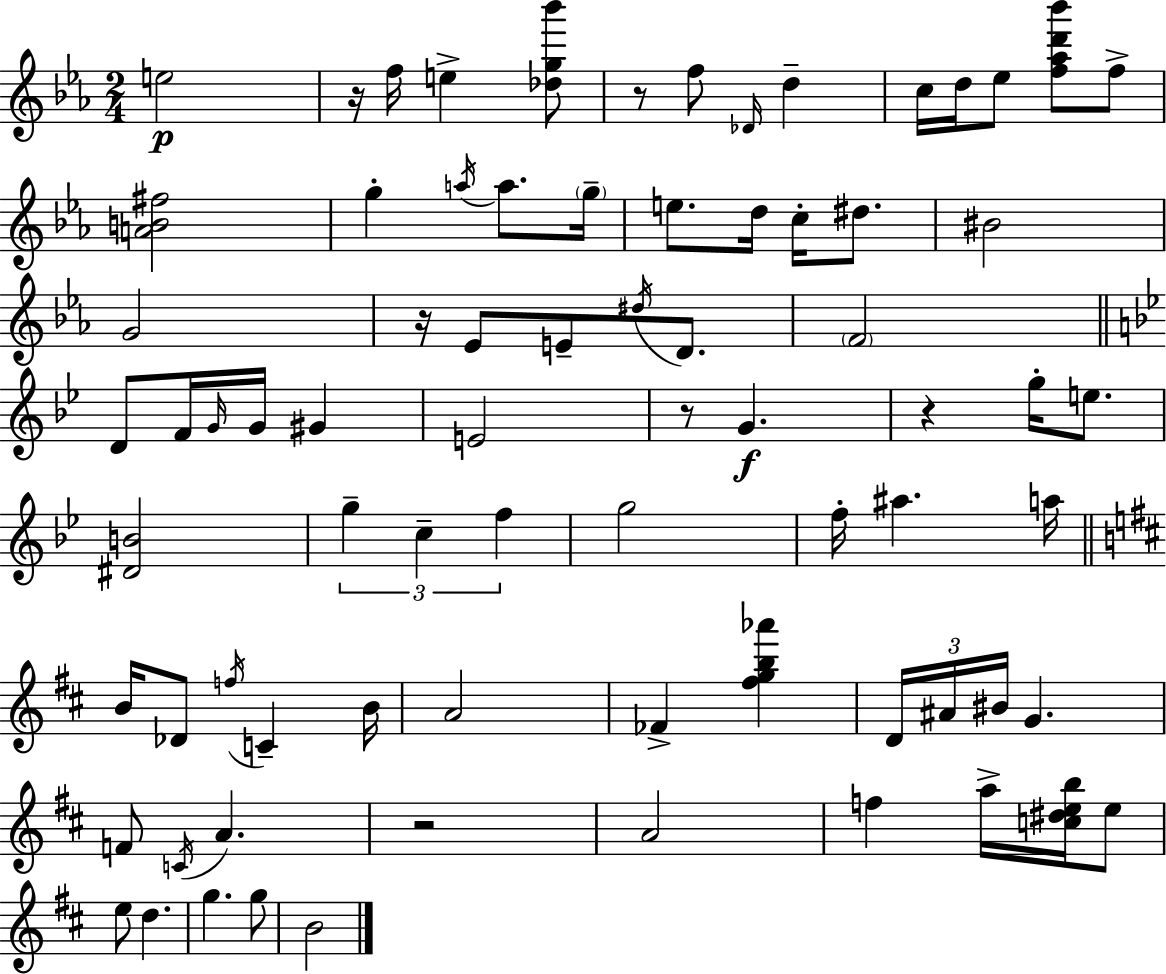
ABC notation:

X:1
T:
M:2/4
L:1/8
K:Cm
!p!=e4 | z/2 f/2 !accent!=e2 [_dgb'] | z f {_D/2} !tenuto!=d2 | c/2 d/2 e [fad'b'] !accent!f |
[=A=B^f]4 | .g2 {/=a/2} =a3/2 !tenuto!g/2 | =e3/2 d/2 .c/2 ^d3/2 | ^B4 |
G4 | z/2 E !tenuto!=E {/^d/2} =D3/2 | F4 ||
K:Gm
D F/2 {G/2} G/2 ^G2 | =E4 | z !f!G3 | z2 .g/2 =e3/2 |
[^D=B]4 | (3!tenuto!g2 !tenuto!c2 f2 | g4 | .f/2 ^a3 =a/2 ||
K:Bm
B/2 _D {/=f/2} !tenuto!=C2 B/2 | A4 | !accent!_F2 [^fgb_a']2 | (3D/2 ^A/2 ^B/2 G3 |
=F {/=C/2} A3 | z4 | A4 | =f2 !accent!a/2 [=c^deb]/2 e |
e d3 | g3 g | B4 |]